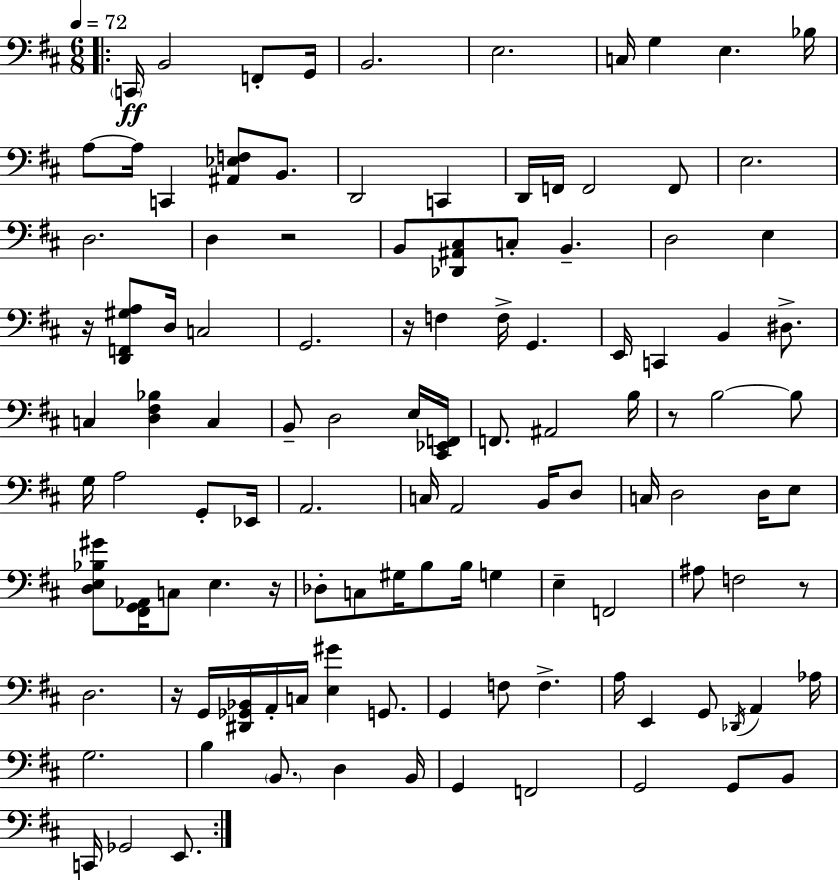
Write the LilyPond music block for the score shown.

{
  \clef bass
  \numericTimeSignature
  \time 6/8
  \key d \major
  \tempo 4 = 72
  \repeat volta 2 { \bar ".|:" \parenthesize c,16\ff b,2 f,8-. g,16 | b,2. | e2. | c16 g4 e4. bes16 | \break a8~ a16 c,4 <ais, ees f>8 b,8. | d,2 c,4 | d,16 f,16 f,2 f,8 | e2. | \break d2. | d4 r2 | b,8 <des, ais, cis>8 c8-. b,4.-- | d2 e4 | \break r16 <d, f, gis a>8 d16 c2 | g,2. | r16 f4 f16-> g,4. | e,16 c,4 b,4 dis8.-> | \break c4 <d fis bes>4 c4 | b,8-- d2 e16 <cis, ees, f,>16 | f,8. ais,2 b16 | r8 b2~ b8 | \break g16 a2 g,8-. ees,16 | a,2. | c16 a,2 b,16 d8 | c16 d2 d16 e8 | \break <d e bes gis'>8 <fis, g, aes,>16 c8 e4. r16 | des8-. c8 gis16 b8 b16 g4 | e4-- f,2 | ais8 f2 r8 | \break d2. | r16 g,16 <dis, ges, bes,>16 a,16-. c16 <e gis'>4 g,8. | g,4 f8 f4.-> | a16 e,4 g,8 \acciaccatura { des,16 } a,4 aes16 | \break g2. | b4 \parenthesize b,8. d4 b,16 | g,4 f,2 | g,2 g,8 b,8 | \break c,16 ges,2 e,8. | }
}